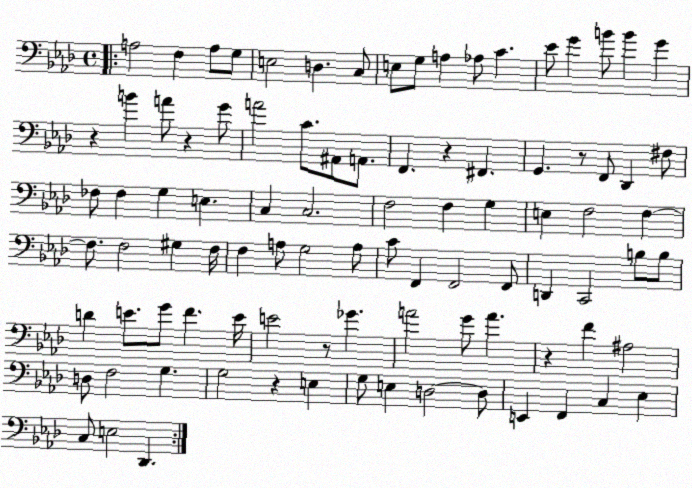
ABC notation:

X:1
T:
M:C
L:1/8
K:Ab clef=bass
|: =A,4 F,2 =A, G, | =E,4 =D,3 C, | =E, G, =A,2 _A, C3 | E G2 =B =B2 G2 |
z2 =B2 =A z2 G | =A4 C3/2 ^A,, =A,,3/2 | F,,3 z2 ^F,,3 | G,,3 z F,, D,,2 ^F, |
_F, _F,2 G,2 =E,3 | C,2 C,6 | F,4 F,2 G,2 | =E,2 F,4 F,2- |
F,3/2 F,4 ^G,2 F,/2 | F,2 =A, G,4 =A, | C F,,2 F,,4 F,, | =D,,2 C,,4 =B, =B, |
=D2 =E3/2 G F3 =E/2 | =E4 z _G3 | =A4 G =A3 | z2 F2 ^A,4 |
=D, F,4 G,3 | G,4 z2 =E,2 | G, =E,2 =D,4- =D, | =E,,2 F,,2 C,2 _E,2 |
C, =E,4 D,,3 :|